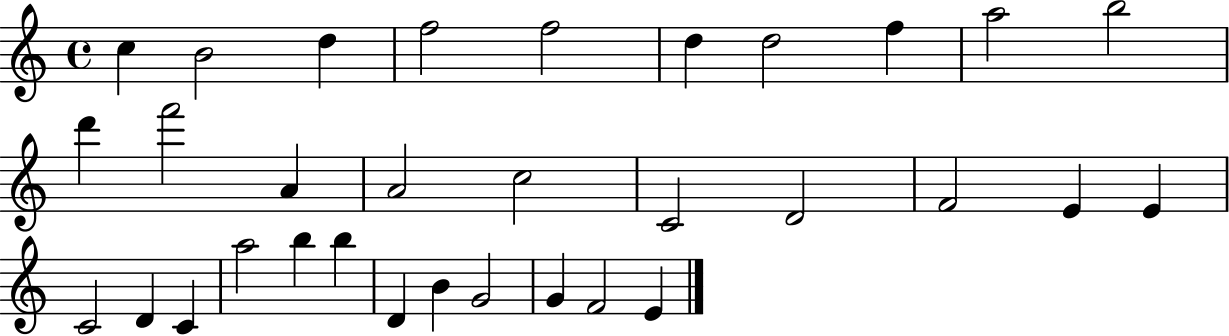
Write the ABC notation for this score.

X:1
T:
M:C
L:1/8
K:C
c2 B4 d2 | f4 f4 | d2 d4 f2 | a4 b4 |
d'2 f'4 A2 | A4 c4 | C4 D4 | F4 E2 E2 |
C4 D2 C2 | a4 b2 b2 | D2 B2 G4 | G2 F4 E2 |]